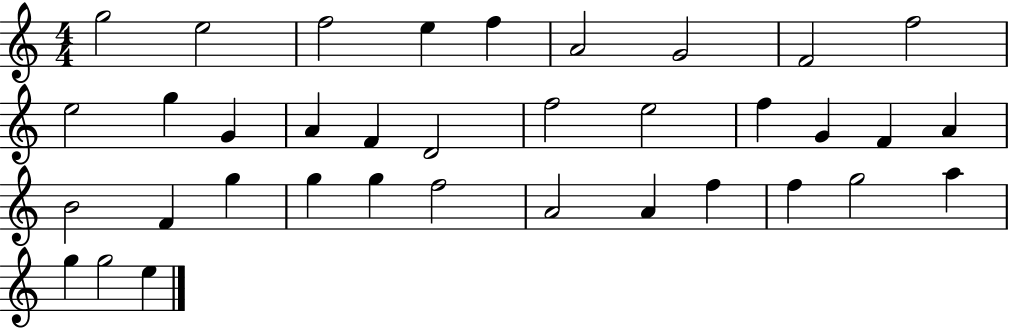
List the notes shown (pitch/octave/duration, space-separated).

G5/h E5/h F5/h E5/q F5/q A4/h G4/h F4/h F5/h E5/h G5/q G4/q A4/q F4/q D4/h F5/h E5/h F5/q G4/q F4/q A4/q B4/h F4/q G5/q G5/q G5/q F5/h A4/h A4/q F5/q F5/q G5/h A5/q G5/q G5/h E5/q